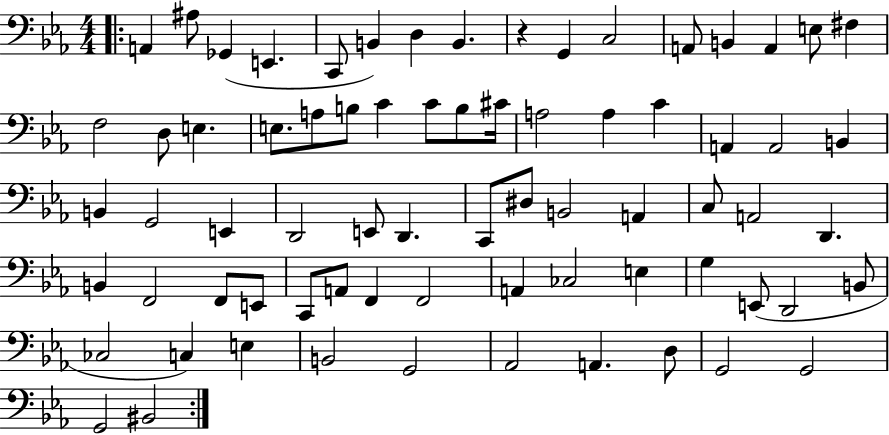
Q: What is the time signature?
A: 4/4